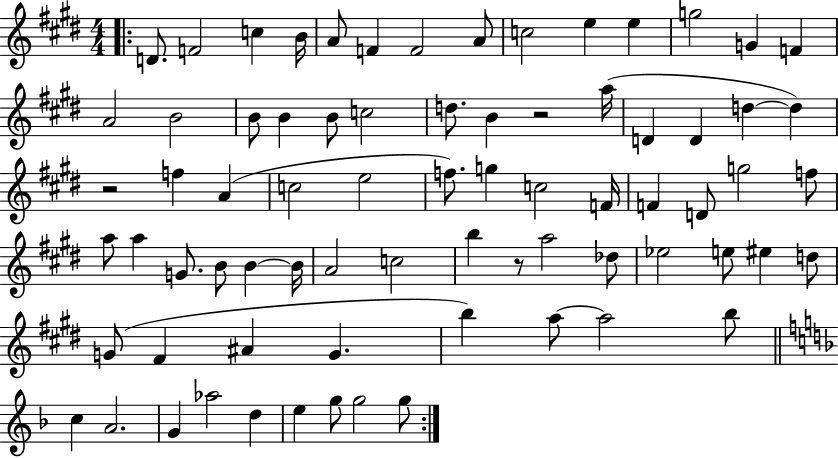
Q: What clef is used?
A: treble